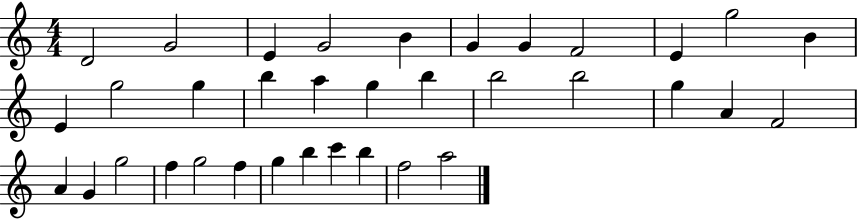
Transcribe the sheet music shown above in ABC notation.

X:1
T:
M:4/4
L:1/8
K:C
D4 G4 | E2 G4 B2 | G2 G2 F4 | E2 g4 B2 |
E2 g4 g2 | b2 a2 g2 b2 | b4 b4 | g2 A2 F4 |
A2 G2 g4 | f2 g4 f2 | g2 b2 c'2 b2 | f4 a4 |]